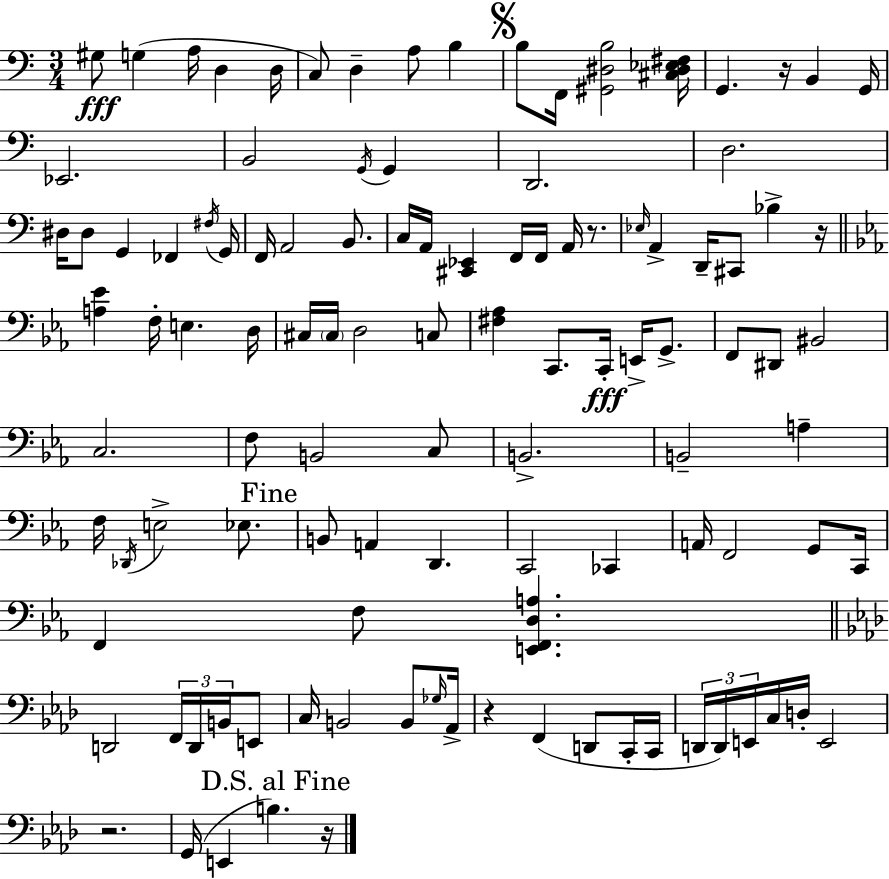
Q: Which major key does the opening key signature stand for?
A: C major